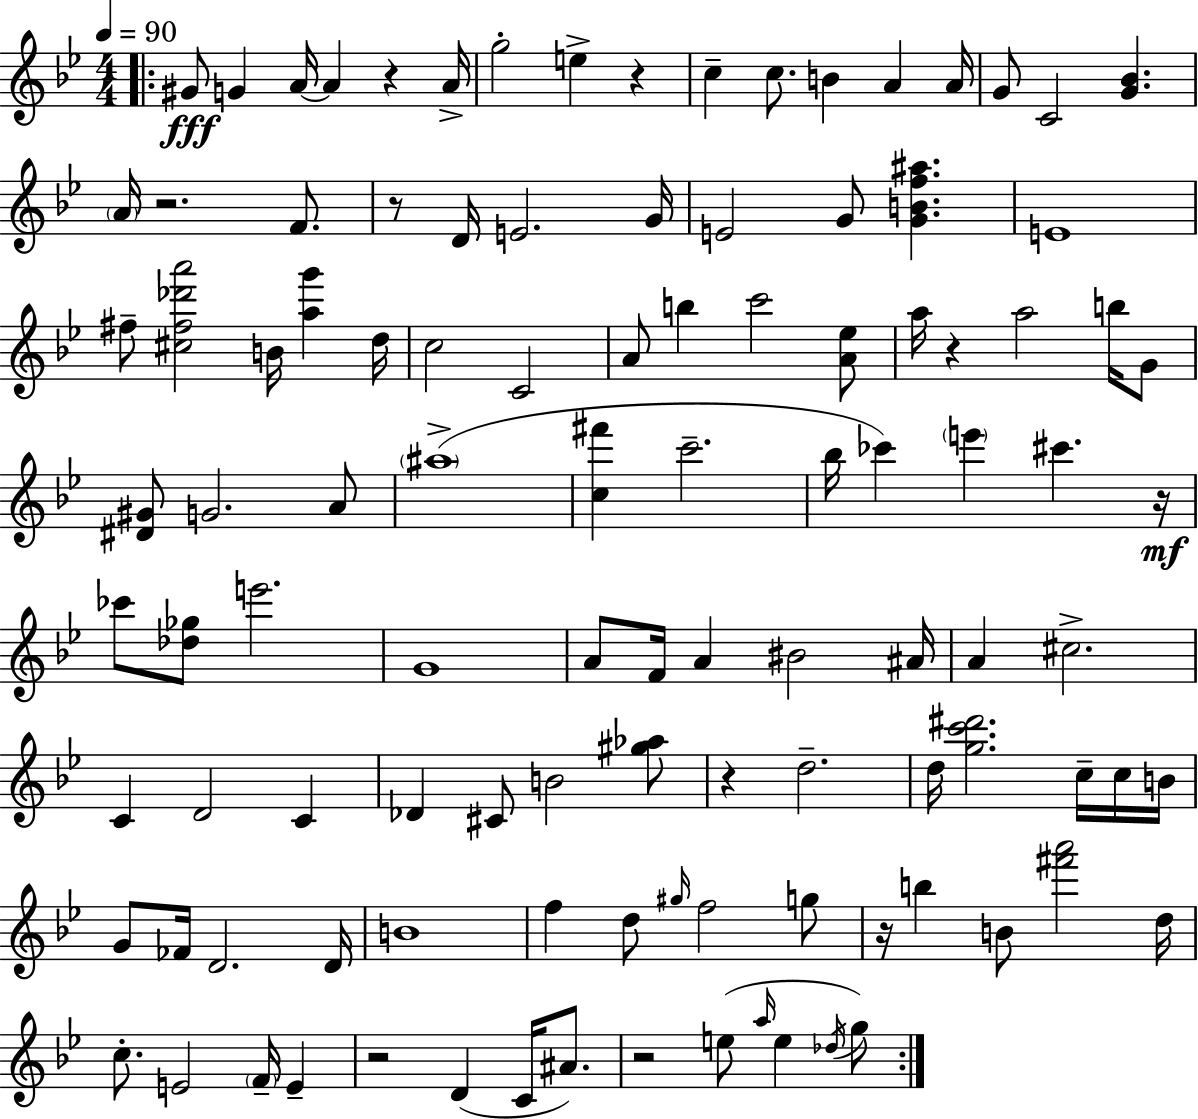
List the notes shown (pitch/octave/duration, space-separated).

G#4/e G4/q A4/s A4/q R/q A4/s G5/h E5/q R/q C5/q C5/e. B4/q A4/q A4/s G4/e C4/h [G4,Bb4]/q. A4/s R/h. F4/e. R/e D4/s E4/h. G4/s E4/h G4/e [G4,B4,F5,A#5]/q. E4/w F#5/e [C#5,F#5,Db6,A6]/h B4/s [A5,G6]/q D5/s C5/h C4/h A4/e B5/q C6/h [A4,Eb5]/e A5/s R/q A5/h B5/s G4/e [D#4,G#4]/e G4/h. A4/e A#5/w [C5,F#6]/q C6/h. Bb5/s Cb6/q E6/q C#6/q. R/s Cb6/e [Db5,Gb5]/e E6/h. G4/w A4/e F4/s A4/q B#4/h A#4/s A4/q C#5/h. C4/q D4/h C4/q Db4/q C#4/e B4/h [G#5,Ab5]/e R/q D5/h. D5/s [G5,C6,D#6]/h. C5/s C5/s B4/s G4/e Fb4/s D4/h. D4/s B4/w F5/q D5/e {G#5/s} F5/h G5/e R/s B5/q B4/e [F#6,A6]/h D5/s C5/e. E4/h F4/s E4/q R/h D4/q C4/s A#4/e. R/h E5/e {A5/s} E5/q {Db5/s} G5/e